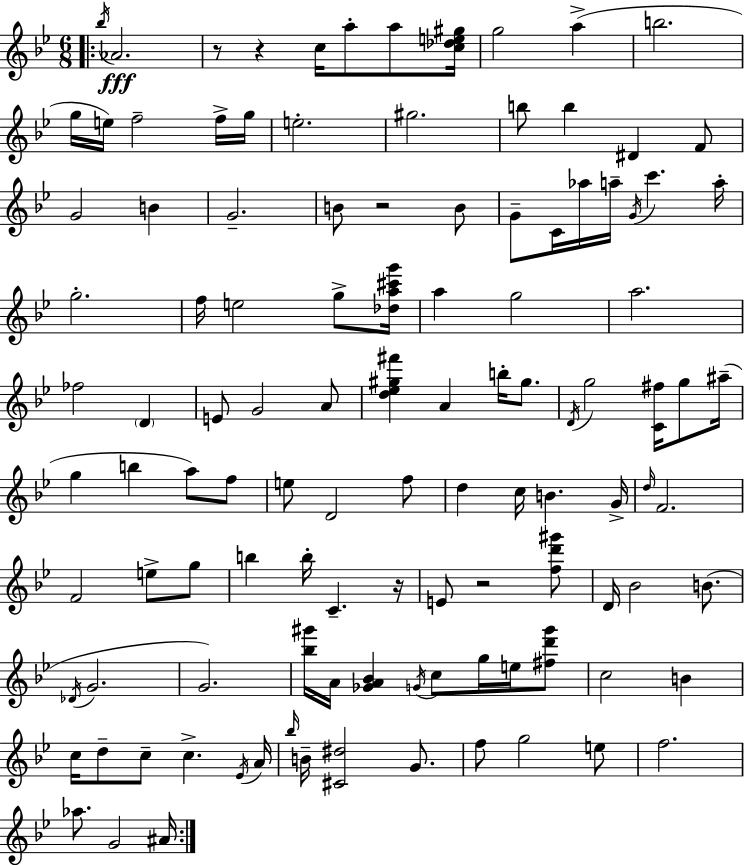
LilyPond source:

{
  \clef treble
  \numericTimeSignature
  \time 6/8
  \key g \minor
  \repeat volta 2 { \bar ".|:" \acciaccatura { bes''16 }\fff aes'2. | r8 r4 c''16 a''8-. a''8 <c'' des'' e'' gis''>16 | g''2 a''4->( | b''2. | \break g''16 e''16) f''2-- f''16-> g''16 | e''2.-. | gis''2. | b''8 b''4 dis'4 f'8 | \break g'2 b'4 | g'2.-- | b'8 r2 b'8 | g'8-- c'16 aes''16 a''16-- \acciaccatura { g'16 } c'''4. a''16-. | \break g''2.-. | f''16 e''2 g''8-> <des'' a'' cis''' g'''>16 | a''4 g''2 | a''2. | \break fes''2 \parenthesize d'4 | e'8 g'2 a'8 | <d'' ees'' gis'' fis'''>4 a'4 b''16-. gis''8. | \acciaccatura { d'16 } g''2 <c' fis''>16 g''8 ais''16--( | \break g''4 b''4 a''8) f''8 | e''8 d'2 f''8 | d''4 c''16 b'4. g'16-> | \grace { d''16 } f'2. | \break f'2 e''8-> g''8 | b''4 b''16-. c'4.-- r16 | e'8 r2 <f'' d''' gis'''>8 | d'16 bes'2 b'8.( | \break \acciaccatura { des'16 } g'2. | g'2.) | <bes'' gis'''>16 a'16 <ges' a' bes'>4 \acciaccatura { g'16 } c''8 g''16 e''16 <fis'' d''' gis'''>8 | c''2 b'4 | \break c''16 d''8-- c''8-- c''4.-> \acciaccatura { ees'16 } a'16 | \grace { bes''16 } b'16-- <cis' dis''>2 g'8. | f''8 g''2 e''8 | f''2. | \break aes''8. g'2 ais'16 | }
}